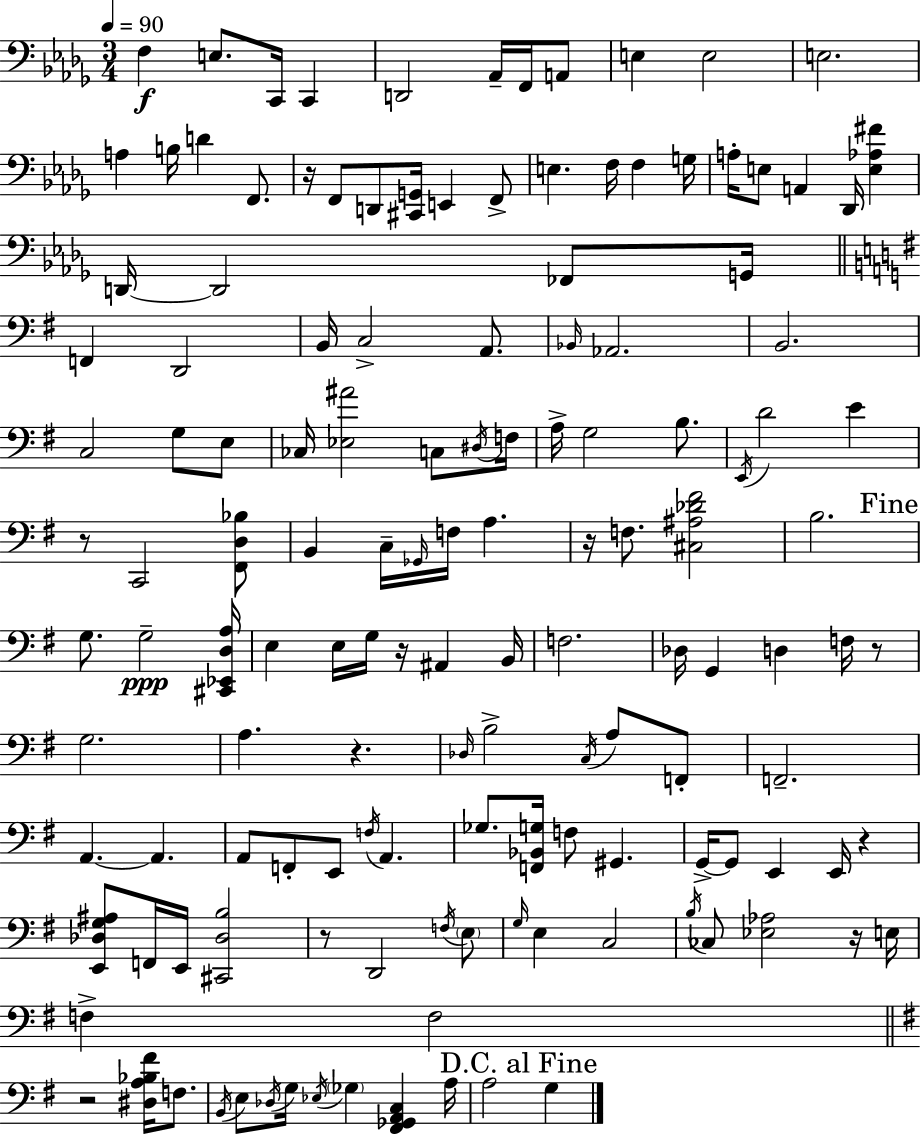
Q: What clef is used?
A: bass